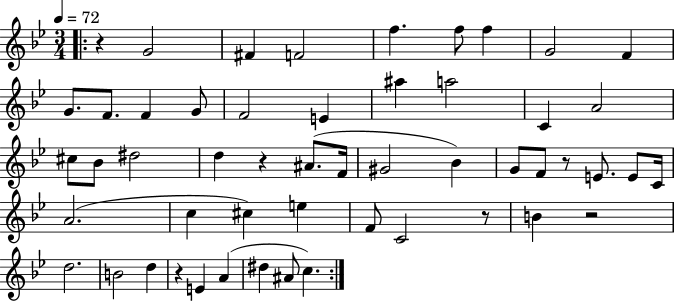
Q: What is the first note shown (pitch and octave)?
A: G4